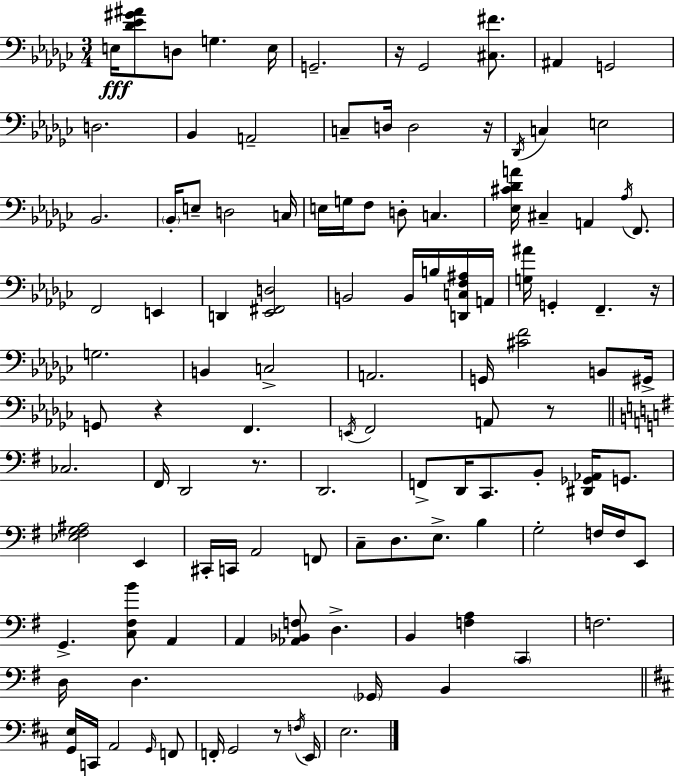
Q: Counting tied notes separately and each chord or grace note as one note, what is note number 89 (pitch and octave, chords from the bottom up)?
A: D3